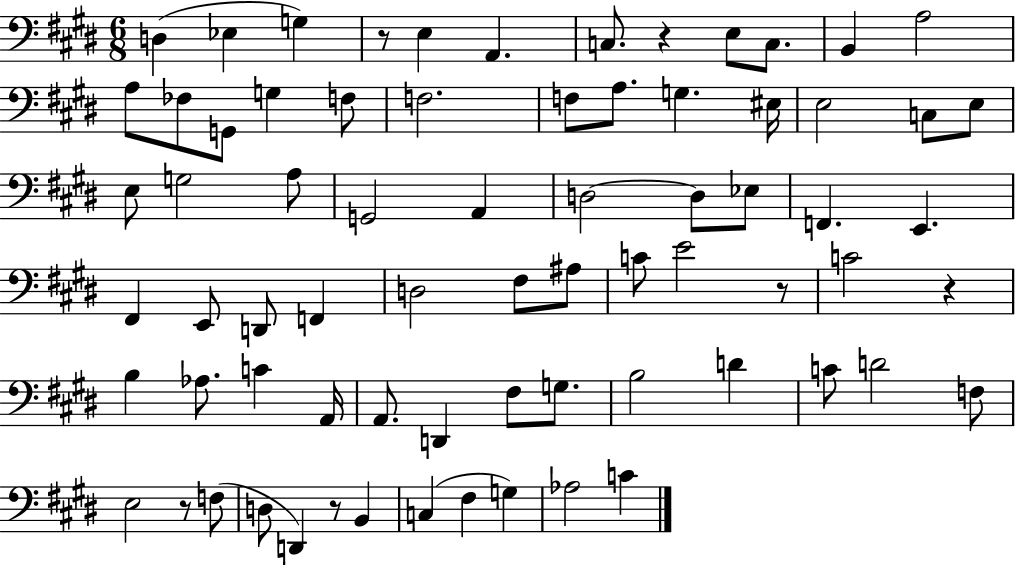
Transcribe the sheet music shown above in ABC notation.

X:1
T:
M:6/8
L:1/8
K:E clef=bass
(=D,2 _E,2 =G,2) | z E,2 A,,3 | =C,3/2 z2 E, =C,3/2 | B,,2 A,4 |
A, _F, =G,, =G,2 =F, | =F,6 | =F, A,3/2 =G,3 ^E,/2 | E,4 =C, E, |
E, =G,4 A, | =G,,4 A,,2 | =D,4- =D, _E, | =F,,3 E,,3 |
F,,2 E,, =D,, =F,,2 | =D,4 F, ^A, | =C E4 z | =C4 z2 |
B,2 _A,3/2 =C2 =A,,/2 | A,,3/2 =D,,2 F, =G,3/2 | B,4 =D2 | =C =D4 =F, |
E,4 z (=F, | =D, =D,,2) z B,,2 | (=C,2 F,2 =G,2) | _A,4 =C2 |]